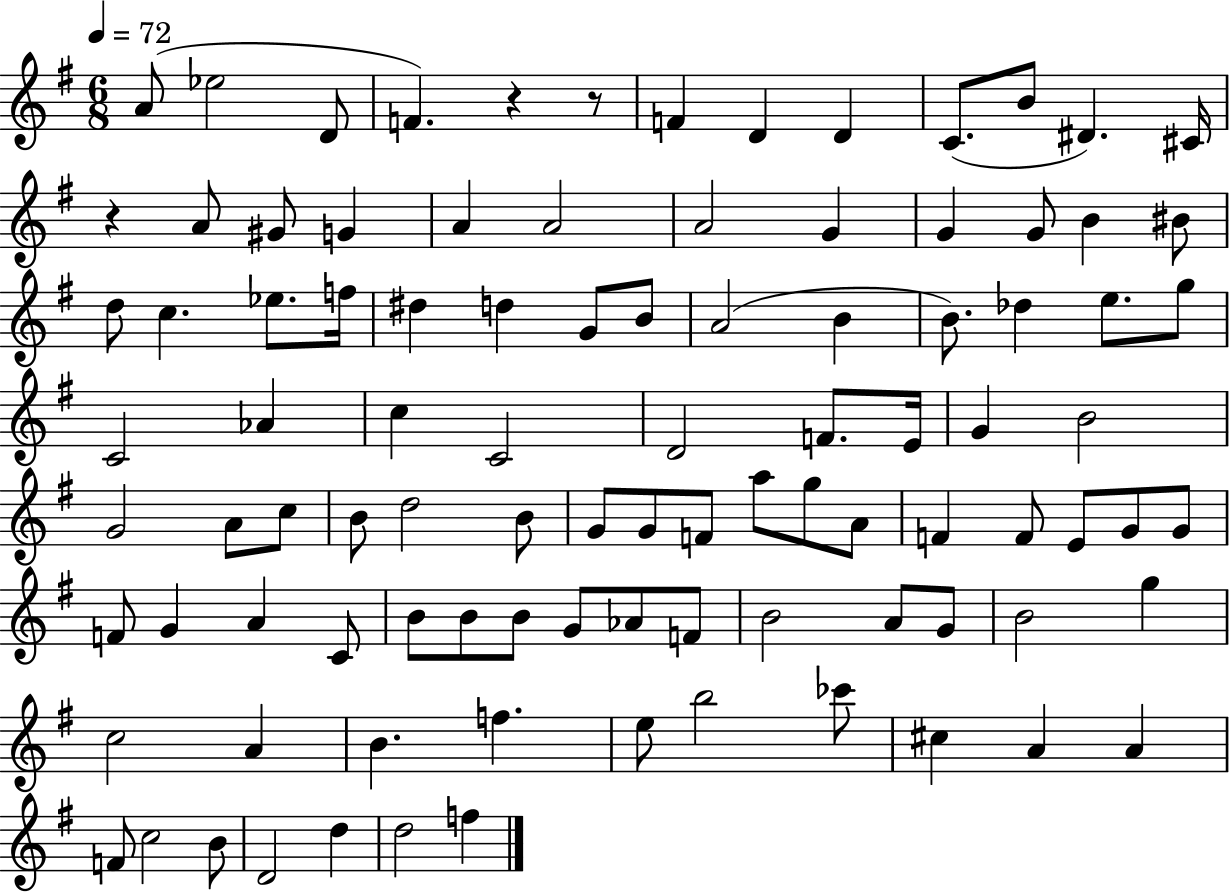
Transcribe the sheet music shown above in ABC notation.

X:1
T:
M:6/8
L:1/8
Q:1/4=72
K:G
(A _e4 D | =F3) z2 z | =F2 D2 D2 | (C3/2 B ^D3) ^C/2 |
z2 A ^G =G2 | A2 A4 | A4 G2 | G2 G B2 ^B |
d c3 _e3/2 =f/2 | ^d2 =d2 G B | (A4 B2 | B3/2) _d2 e3/2 g |
C4 _A2 | c2 C4 | D4 =F3/2 E/2 | G2 B4 |
G4 A c | B d4 B | G G =F a g A | =F2 =F E G G |
=F G2 A2 C | B B B G _A =F | B4 A G | B4 g2 |
c4 A2 | B3 =f3 | e b4 _c' | ^c2 A2 A2 |
=F c4 B | D4 d2 | d4 =f2 |]